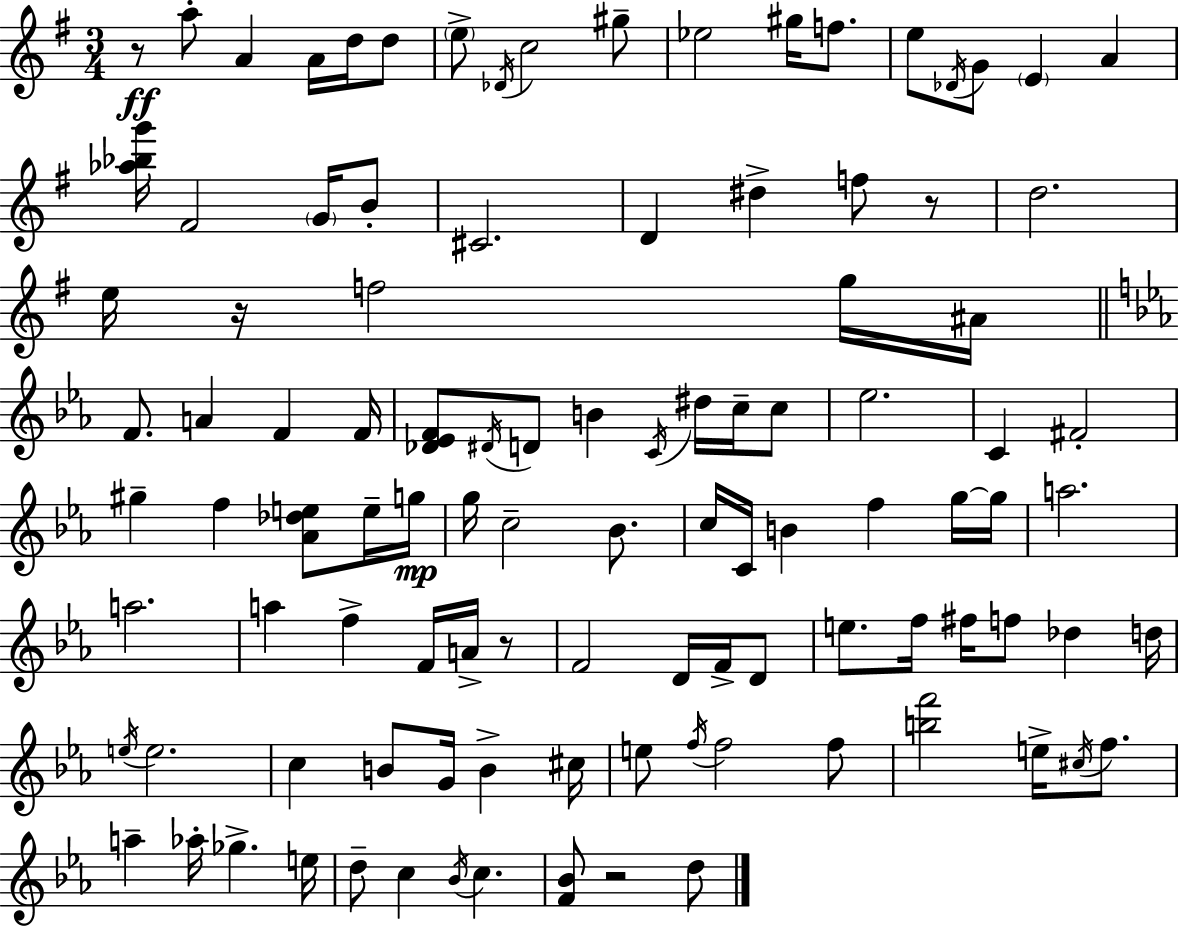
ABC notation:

X:1
T:
M:3/4
L:1/8
K:G
!ff!z .a A2 A/2 d/2 d | !accent!e {/_D/2} c4 !tenuto!^g | _e4 ^g/2 =f3/2 | e {/_D/2} G E2 A2 |
[_a_bg']/2 F4 G/2 .=B | ^C6 | D2 !accent!^d2 =f z | d6 |
e/2 z/2 =f4 g/2 ^A/2 ||
K:Eb
F3/2 =A2 F2 F/2 | [_DEF] {/^D/2} =D =B2 {/C/2} ^d/2 !tenuto!c/2 c | e6 | C2 .^F4 |
!tenuto!^g2 f2 [A_d=e] !tenuto!=e/2 !mp!=g/2 | g/2 !tenuto!c4 B3/2 | c/2 C/2 =B2 f2 g/2- g/2 | =a6 |
=a6 | =a2 !accent!f2 F/2 !accent!=A/2 z | F4 D/2 !accent!F/2 D | =e3/2 f/2 ^f/2 =f _d2 =d/2 |
{/=e/2} =e6 | c2 =B G/2 !accent!=B2 ^c/2 | =e {/f/2} f4 f | [=bf']4 !accent!=e/2 {/^c/2} f3/2 |
!tenuto!=a2 ._a/2 !accent!_g3 =e/2 | !tenuto!d c2 {/B/2} c3 | [FB] z4 d |]